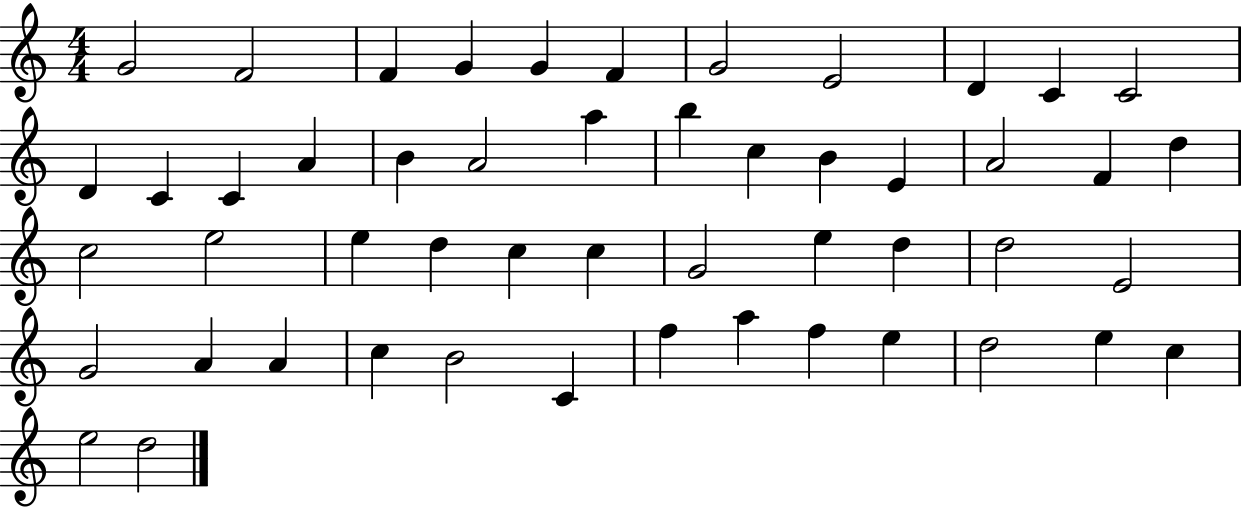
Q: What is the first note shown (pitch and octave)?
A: G4